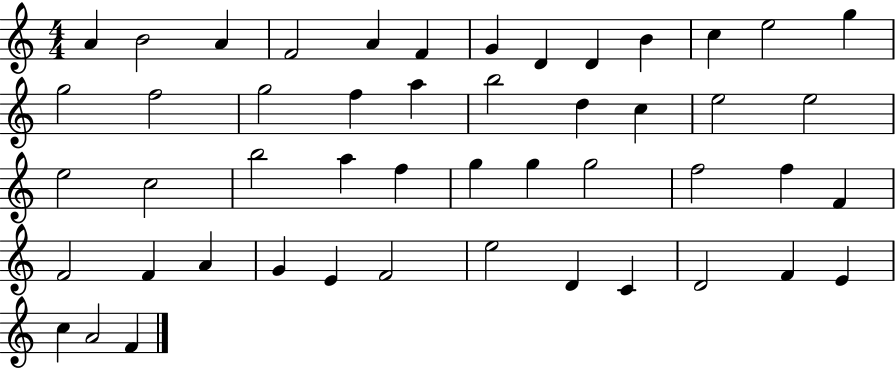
{
  \clef treble
  \numericTimeSignature
  \time 4/4
  \key c \major
  a'4 b'2 a'4 | f'2 a'4 f'4 | g'4 d'4 d'4 b'4 | c''4 e''2 g''4 | \break g''2 f''2 | g''2 f''4 a''4 | b''2 d''4 c''4 | e''2 e''2 | \break e''2 c''2 | b''2 a''4 f''4 | g''4 g''4 g''2 | f''2 f''4 f'4 | \break f'2 f'4 a'4 | g'4 e'4 f'2 | e''2 d'4 c'4 | d'2 f'4 e'4 | \break c''4 a'2 f'4 | \bar "|."
}